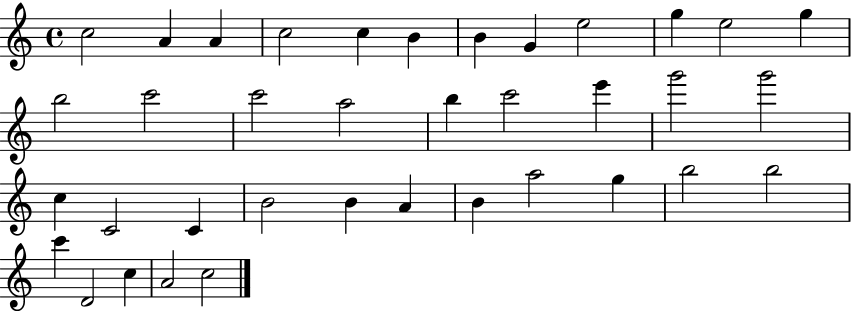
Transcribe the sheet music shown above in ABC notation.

X:1
T:
M:C
L:1/8
K:C
c4 A2 A2 | c4 c2 B2 | B2 G2 e4 | g2 e4 g2 |
b4 c'4 | c'4 a4 | b2 c'4 e'2 | g'4 g'4 |
c2 C4 C2 | B4 B2 A2 | B2 a4 g2 | b4 b4 |
c'2 D4 c2 | A4 c4 |]